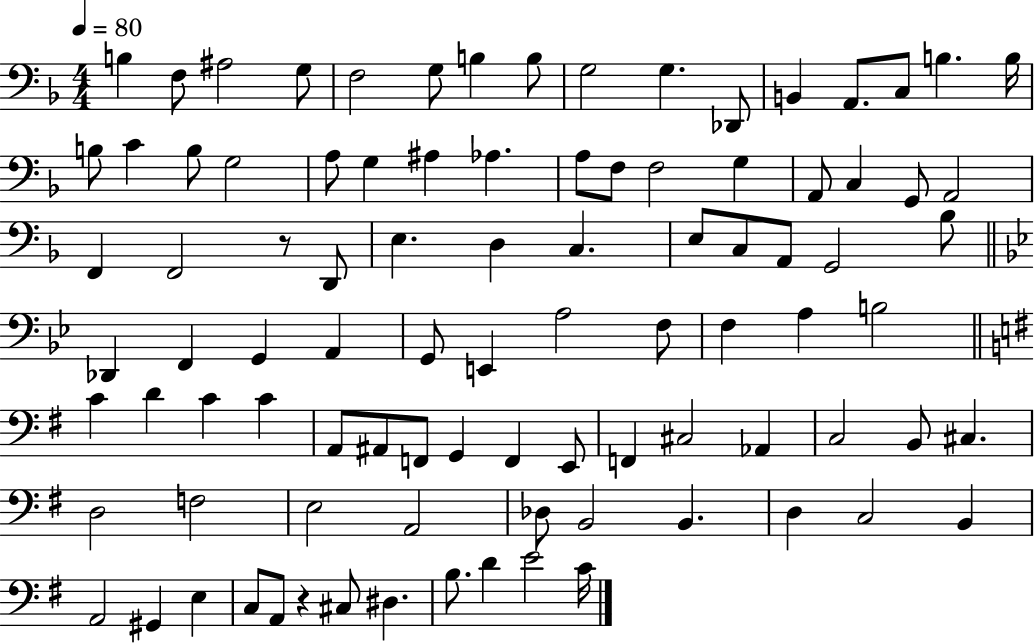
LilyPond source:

{
  \clef bass
  \numericTimeSignature
  \time 4/4
  \key f \major
  \tempo 4 = 80
  b4 f8 ais2 g8 | f2 g8 b4 b8 | g2 g4. des,8 | b,4 a,8. c8 b4. b16 | \break b8 c'4 b8 g2 | a8 g4 ais4 aes4. | a8 f8 f2 g4 | a,8 c4 g,8 a,2 | \break f,4 f,2 r8 d,8 | e4. d4 c4. | e8 c8 a,8 g,2 bes8 | \bar "||" \break \key bes \major des,4 f,4 g,4 a,4 | g,8 e,4 a2 f8 | f4 a4 b2 | \bar "||" \break \key e \minor c'4 d'4 c'4 c'4 | a,8 ais,8 f,8 g,4 f,4 e,8 | f,4 cis2 aes,4 | c2 b,8 cis4. | \break d2 f2 | e2 a,2 | des8 b,2 b,4. | d4 c2 b,4 | \break a,2 gis,4 e4 | c8 a,8 r4 cis8 dis4. | b8. d'4 e'2 c'16 | \bar "|."
}